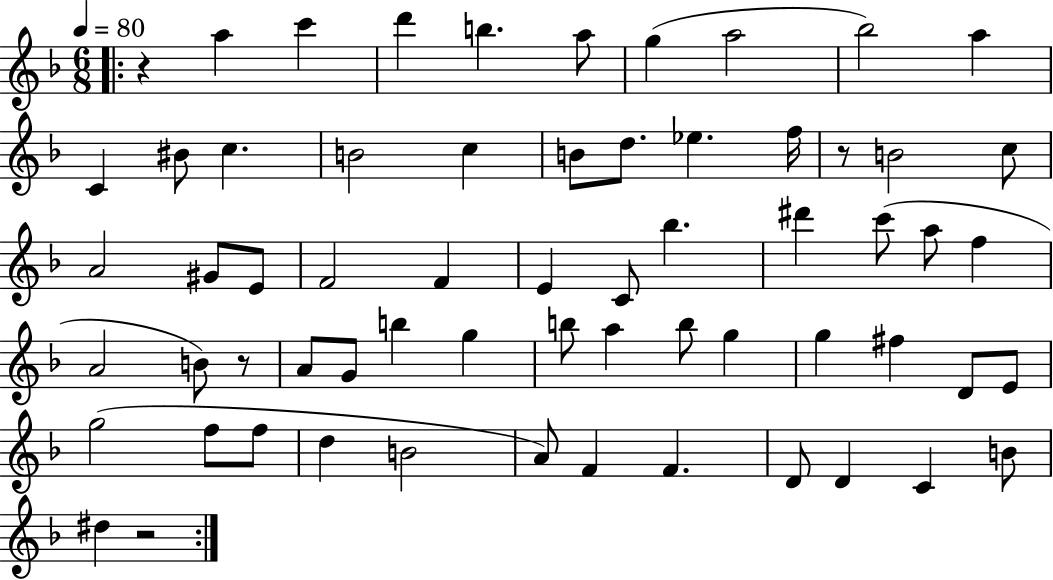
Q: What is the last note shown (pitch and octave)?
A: D#5